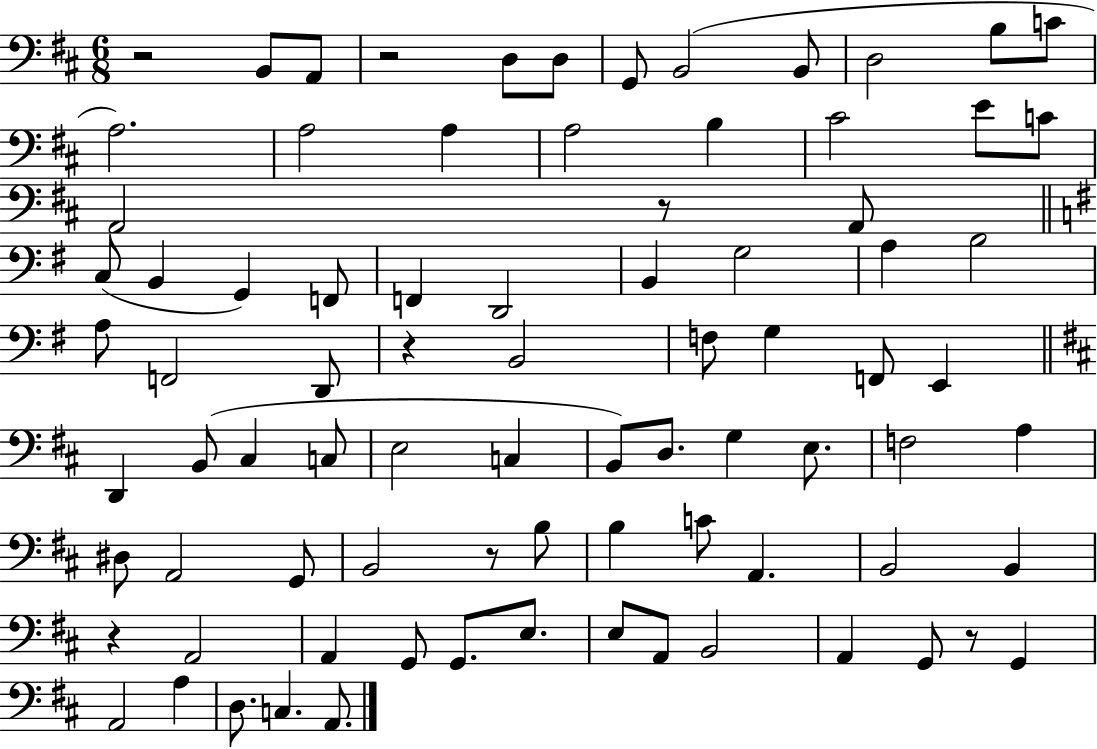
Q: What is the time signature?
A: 6/8